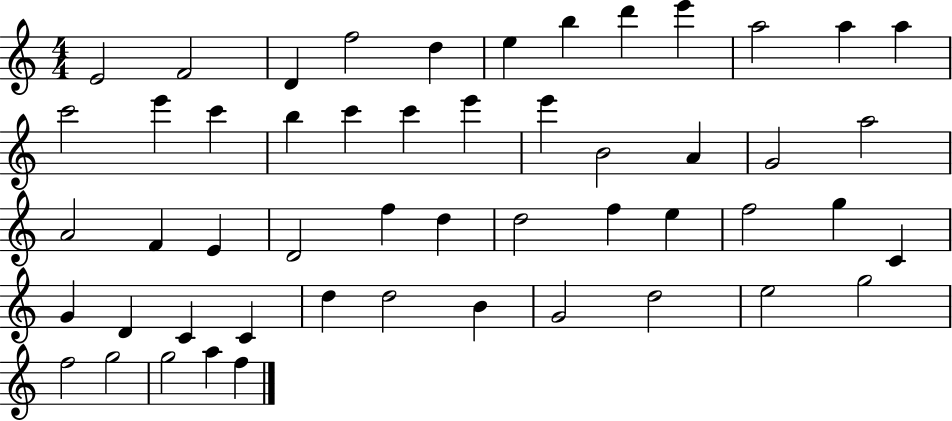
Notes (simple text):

E4/h F4/h D4/q F5/h D5/q E5/q B5/q D6/q E6/q A5/h A5/q A5/q C6/h E6/q C6/q B5/q C6/q C6/q E6/q E6/q B4/h A4/q G4/h A5/h A4/h F4/q E4/q D4/h F5/q D5/q D5/h F5/q E5/q F5/h G5/q C4/q G4/q D4/q C4/q C4/q D5/q D5/h B4/q G4/h D5/h E5/h G5/h F5/h G5/h G5/h A5/q F5/q